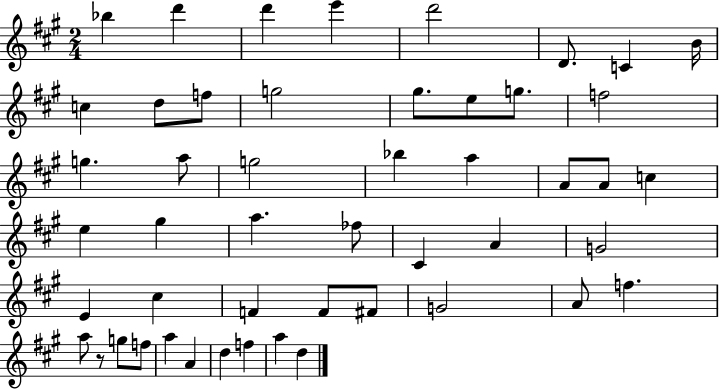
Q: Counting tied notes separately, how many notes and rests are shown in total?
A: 49